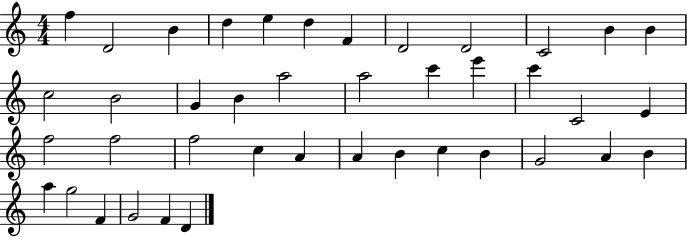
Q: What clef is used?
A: treble